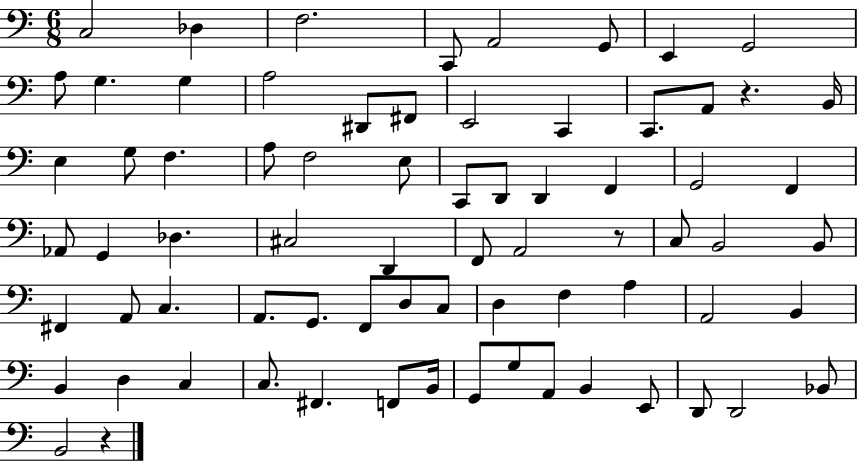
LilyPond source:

{
  \clef bass
  \numericTimeSignature
  \time 6/8
  \key c \major
  c2 des4 | f2. | c,8 a,2 g,8 | e,4 g,2 | \break a8 g4. g4 | a2 dis,8 fis,8 | e,2 c,4 | c,8. a,8 r4. b,16 | \break e4 g8 f4. | a8 f2 e8 | c,8 d,8 d,4 f,4 | g,2 f,4 | \break aes,8 g,4 des4. | cis2 d,4 | f,8 a,2 r8 | c8 b,2 b,8 | \break fis,4 a,8 c4. | a,8. g,8. f,8 d8 c8 | d4 f4 a4 | a,2 b,4 | \break b,4 d4 c4 | c8. fis,4. f,8 b,16 | g,8 g8 a,8 b,4 e,8 | d,8 d,2 bes,8 | \break b,2 r4 | \bar "|."
}